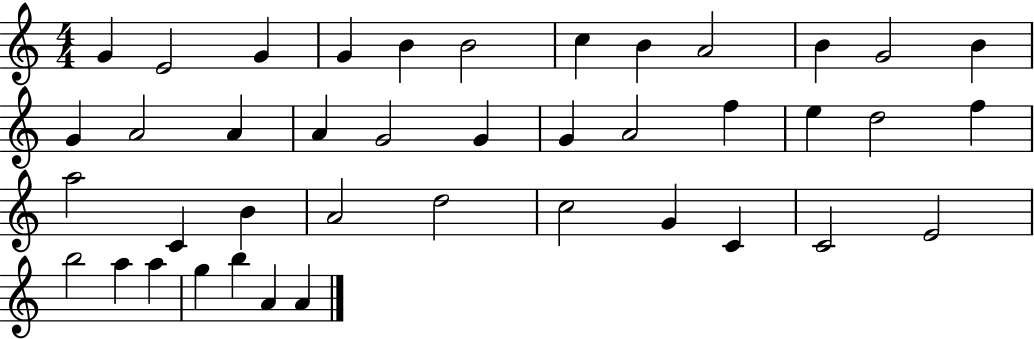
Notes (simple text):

G4/q E4/h G4/q G4/q B4/q B4/h C5/q B4/q A4/h B4/q G4/h B4/q G4/q A4/h A4/q A4/q G4/h G4/q G4/q A4/h F5/q E5/q D5/h F5/q A5/h C4/q B4/q A4/h D5/h C5/h G4/q C4/q C4/h E4/h B5/h A5/q A5/q G5/q B5/q A4/q A4/q